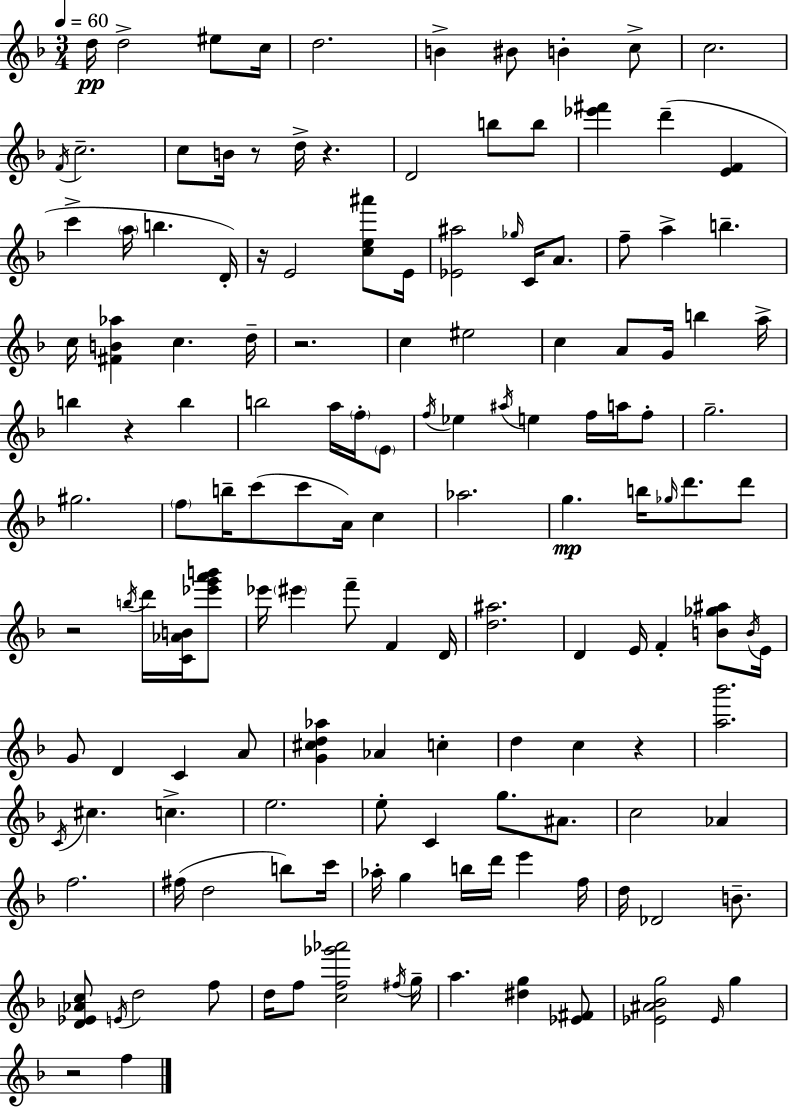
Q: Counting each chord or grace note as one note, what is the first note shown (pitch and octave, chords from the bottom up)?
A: D5